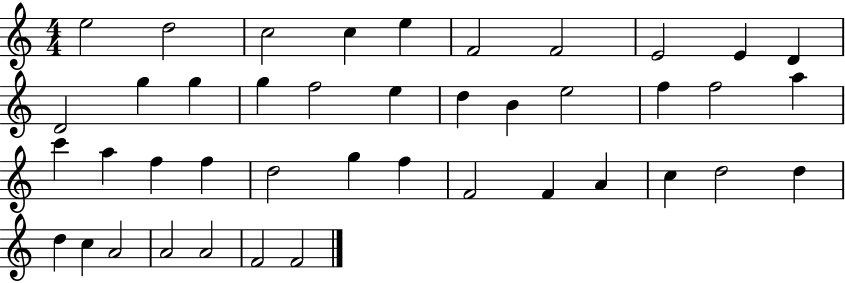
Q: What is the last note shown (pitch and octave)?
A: F4